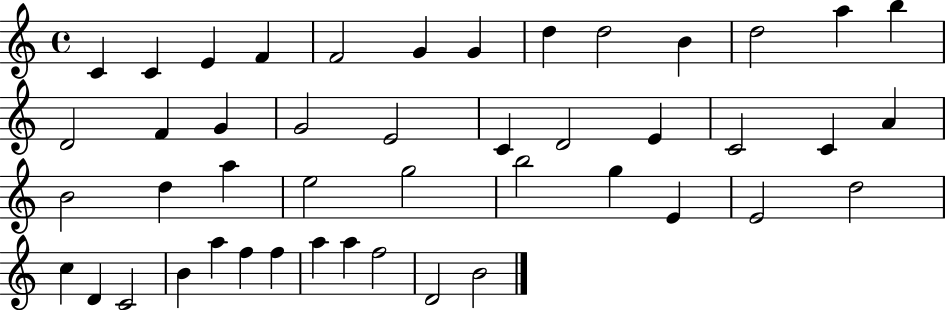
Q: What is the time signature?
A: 4/4